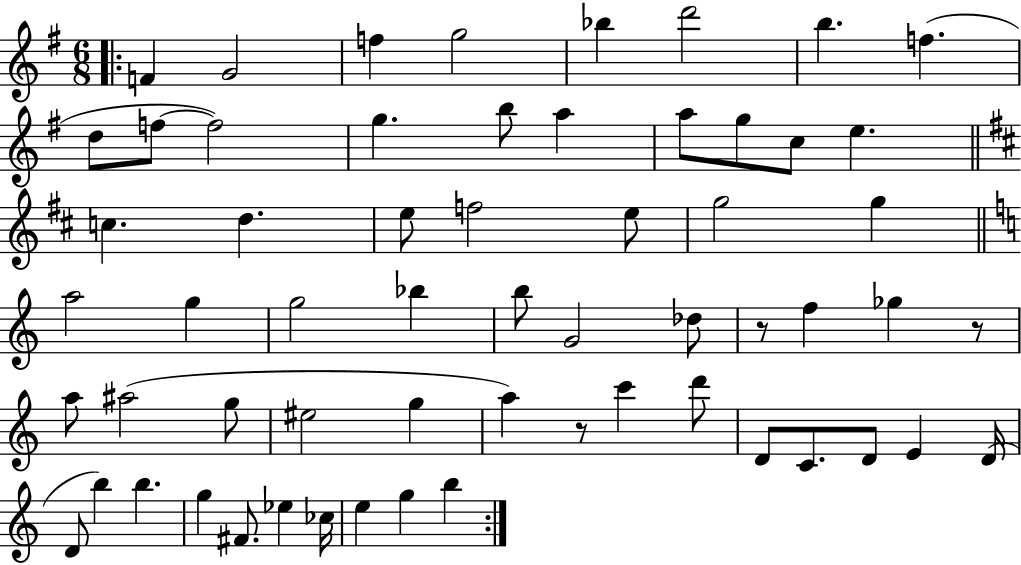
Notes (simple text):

F4/q G4/h F5/q G5/h Bb5/q D6/h B5/q. F5/q. D5/e F5/e F5/h G5/q. B5/e A5/q A5/e G5/e C5/e E5/q. C5/q. D5/q. E5/e F5/h E5/e G5/h G5/q A5/h G5/q G5/h Bb5/q B5/e G4/h Db5/e R/e F5/q Gb5/q R/e A5/e A#5/h G5/e E#5/h G5/q A5/q R/e C6/q D6/e D4/e C4/e. D4/e E4/q D4/s D4/e B5/q B5/q. G5/q F#4/e. Eb5/q Cb5/s E5/q G5/q B5/q